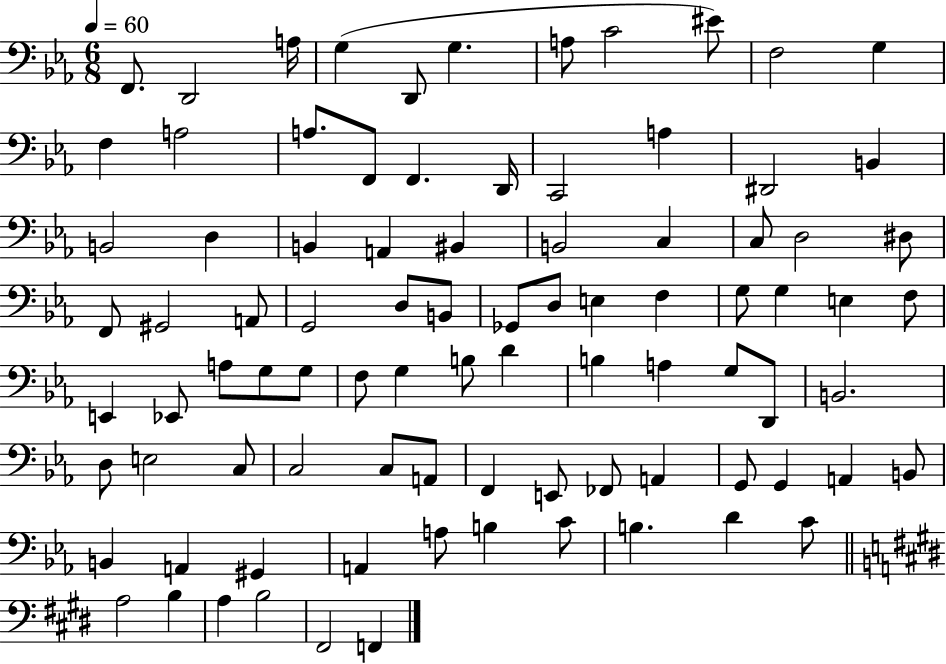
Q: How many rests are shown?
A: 0